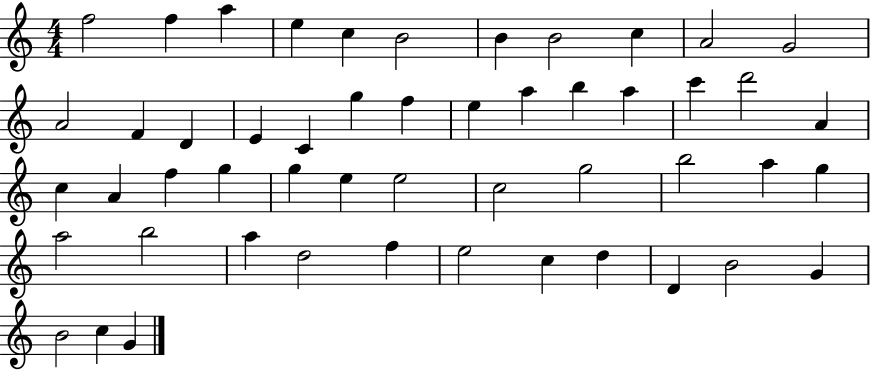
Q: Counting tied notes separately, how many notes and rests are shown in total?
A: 51